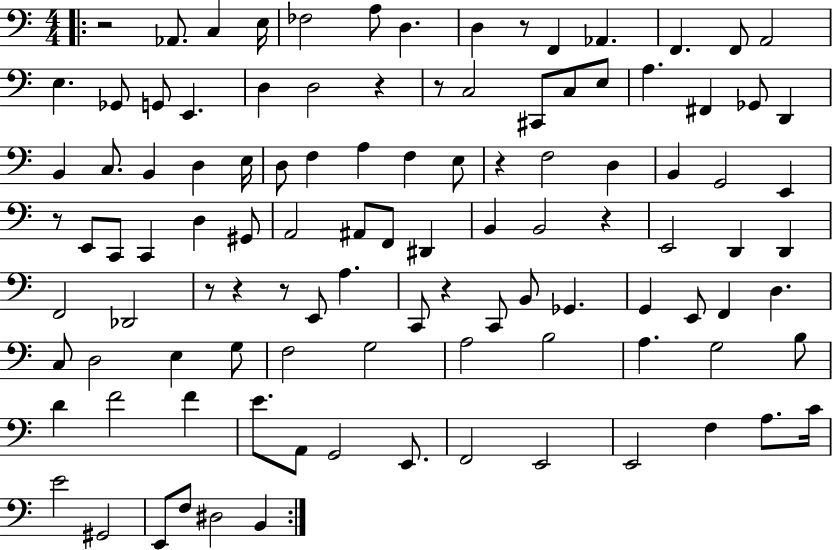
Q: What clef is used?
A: bass